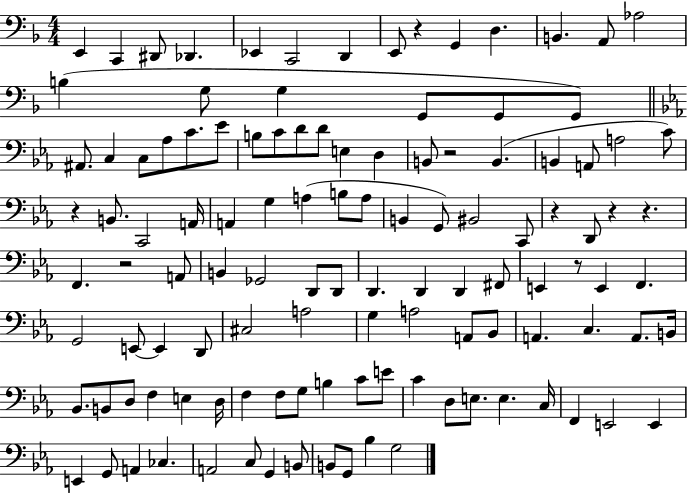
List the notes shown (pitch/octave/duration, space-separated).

E2/q C2/q D#2/e Db2/q. Eb2/q C2/h D2/q E2/e R/q G2/q D3/q. B2/q. A2/e Ab3/h B3/q G3/e G3/q G2/e G2/e G2/e A#2/e. C3/q C3/e Ab3/e C4/e. Eb4/e B3/e C4/e D4/e D4/e E3/q D3/q B2/e R/h B2/q. B2/q A2/e A3/h C4/e R/q B2/e. C2/h A2/s A2/q G3/q A3/q B3/e A3/e B2/q G2/e B#2/h C2/e R/q D2/e R/q R/q. F2/q. R/h A2/e B2/q Gb2/h D2/e D2/e D2/q. D2/q D2/q F#2/e E2/q R/e E2/q F2/q. G2/h E2/e E2/q D2/e C#3/h A3/h G3/q A3/h A2/e Bb2/e A2/q. C3/q. A2/e. B2/s Bb2/e. B2/e D3/e F3/q E3/q D3/s F3/q F3/e G3/e B3/q C4/e E4/e C4/q D3/e E3/e. E3/q. C3/s F2/q E2/h E2/q E2/q G2/e A2/q Cb3/q. A2/h C3/e G2/q B2/e B2/e G2/e Bb3/q G3/h